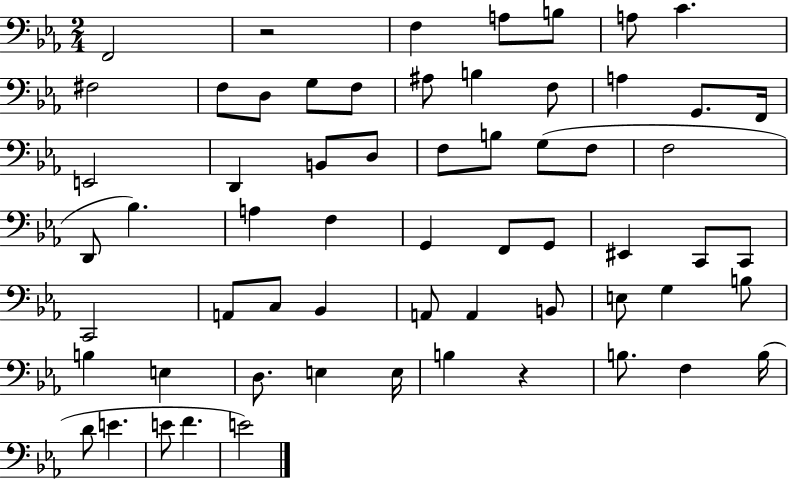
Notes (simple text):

F2/h R/h F3/q A3/e B3/e A3/e C4/q. F#3/h F3/e D3/e G3/e F3/e A#3/e B3/q F3/e A3/q G2/e. F2/s E2/h D2/q B2/e D3/e F3/e B3/e G3/e F3/e F3/h D2/e Bb3/q. A3/q F3/q G2/q F2/e G2/e E#2/q C2/e C2/e C2/h A2/e C3/e Bb2/q A2/e A2/q B2/e E3/e G3/q B3/e B3/q E3/q D3/e. E3/q E3/s B3/q R/q B3/e. F3/q B3/s D4/e E4/q. E4/e F4/q. E4/h